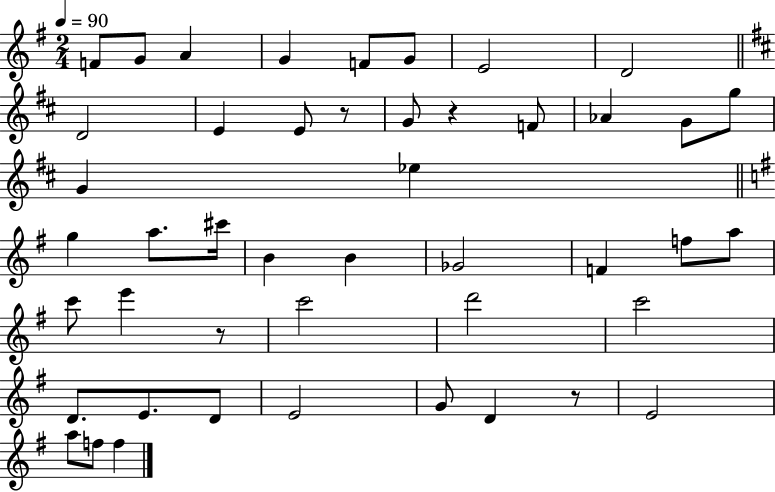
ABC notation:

X:1
T:
M:2/4
L:1/8
Q:1/4=90
K:G
=F G A2 | G2 =F G | E4 | D4 ||
K:D
D4 | E2 E z | G z2 =F | _A2 G g |
G2 _e2 ||
K:Em
g2 a3/2 ^c'/2 | B2 B2 | _G4 | =F2 =f a |
c' e'2 z | c'4 | d'4 | c'4 |
D3/2 E3/2 D | E4 | G D2 z | E4 |
a =f =f2 |]